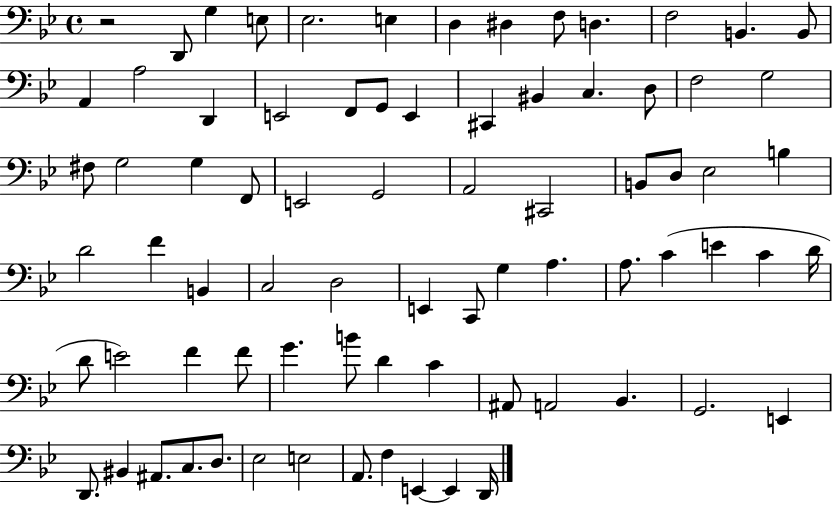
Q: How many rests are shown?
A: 1